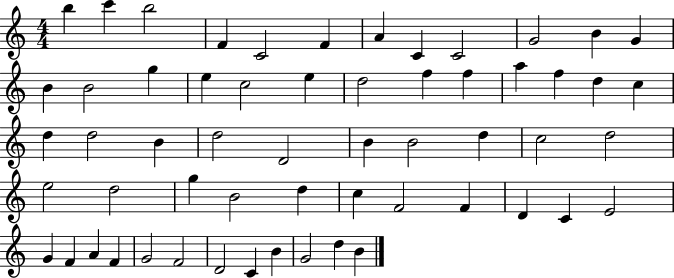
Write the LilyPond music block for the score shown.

{
  \clef treble
  \numericTimeSignature
  \time 4/4
  \key c \major
  b''4 c'''4 b''2 | f'4 c'2 f'4 | a'4 c'4 c'2 | g'2 b'4 g'4 | \break b'4 b'2 g''4 | e''4 c''2 e''4 | d''2 f''4 f''4 | a''4 f''4 d''4 c''4 | \break d''4 d''2 b'4 | d''2 d'2 | b'4 b'2 d''4 | c''2 d''2 | \break e''2 d''2 | g''4 b'2 d''4 | c''4 f'2 f'4 | d'4 c'4 e'2 | \break g'4 f'4 a'4 f'4 | g'2 f'2 | d'2 c'4 b'4 | g'2 d''4 b'4 | \break \bar "|."
}